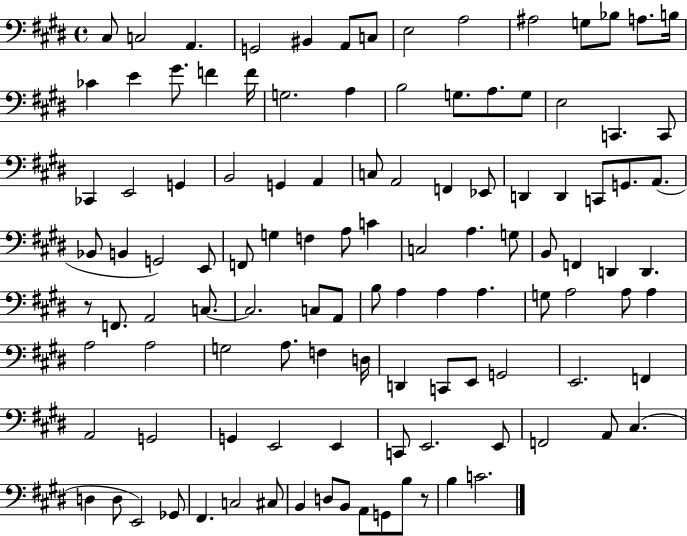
{
  \clef bass
  \time 4/4
  \defaultTimeSignature
  \key e \major
  cis8 c2 a,4. | g,2 bis,4 a,8 c8 | e2 a2 | ais2 g8 bes8 a8. b16 | \break ces'4 e'4 gis'8. f'4 f'16 | g2. a4 | b2 g8. a8. g8 | e2 c,4. c,8 | \break ces,4 e,2 g,4 | b,2 g,4 a,4 | c8 a,2 f,4 ees,8 | d,4 d,4 c,8 g,8. a,8.( | \break bes,8 b,4 g,2) e,8 | f,8 g4 f4 a8 c'4 | c2 a4. g8 | b,8 f,4 d,4 d,4. | \break r8 f,8. a,2 c8.~ | c2. c8 a,8 | b8 a4 a4 a4. | g8 a2 a8 a4 | \break a2 a2 | g2 a8. f4 d16 | d,4 c,8 e,8 g,2 | e,2. f,4 | \break a,2 g,2 | g,4 e,2 e,4 | c,8 e,2. e,8 | f,2 a,8 cis4.( | \break d4 d8 e,2) ges,8 | fis,4. c2 cis8 | b,4 d8 b,8 a,8 g,8 b8 r8 | b4 c'2. | \break \bar "|."
}